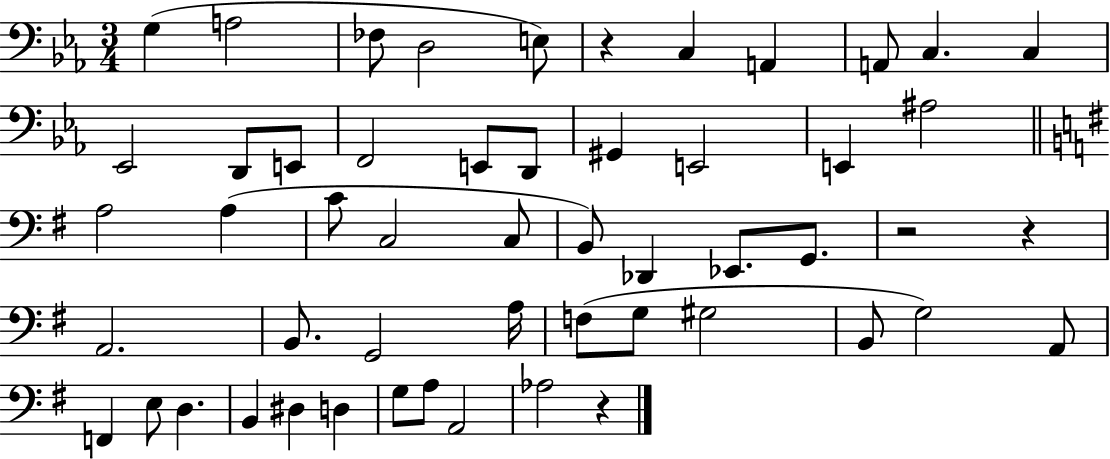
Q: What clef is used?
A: bass